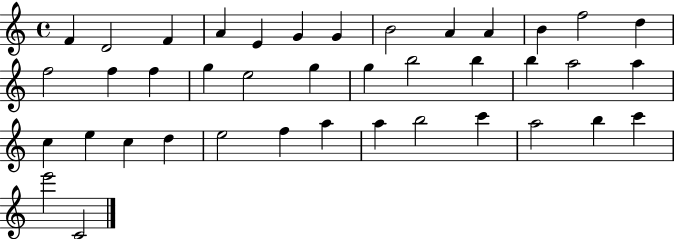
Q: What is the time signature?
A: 4/4